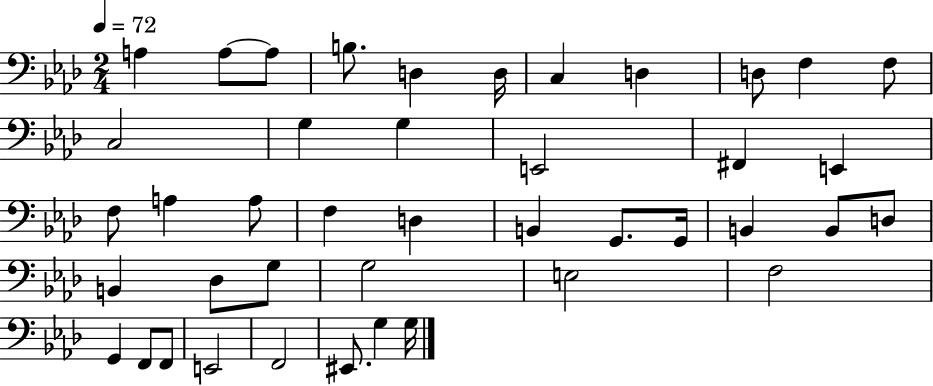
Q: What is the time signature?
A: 2/4